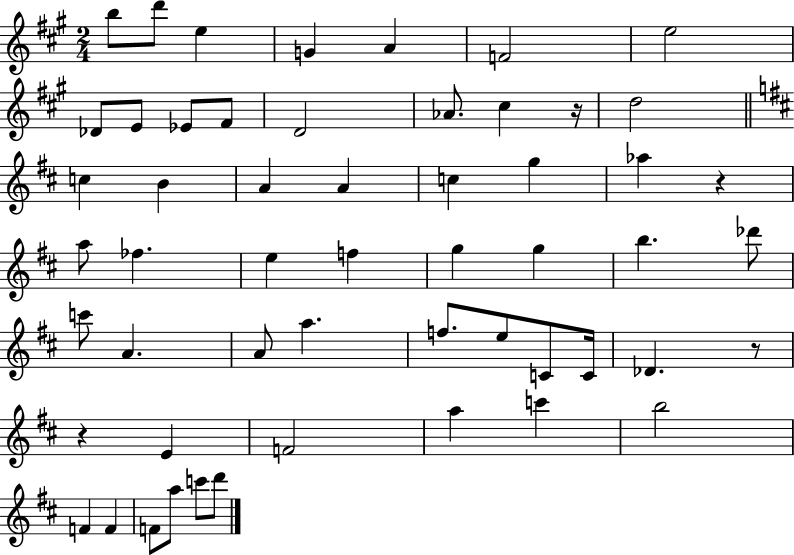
X:1
T:
M:2/4
L:1/8
K:A
b d' e2 | =G2 A2 | =F4 | e4 |
_D E _E F | D4 | _A3/2 c2 z/2 | d4 ||
K:Bm
=c2 B2 | A2 A2 | =c2 g2 | _a2 z2 |
a _f3 | e2 =f2 | g2 g2 | b3 _d' |
=c' A3 | A a3 | =f3/2 e =C =C/2 | _D3 z |
z2 E2 | =F4 | a2 =c'2 | b4 |
=F2 =F2 | =F a =c' d' |]